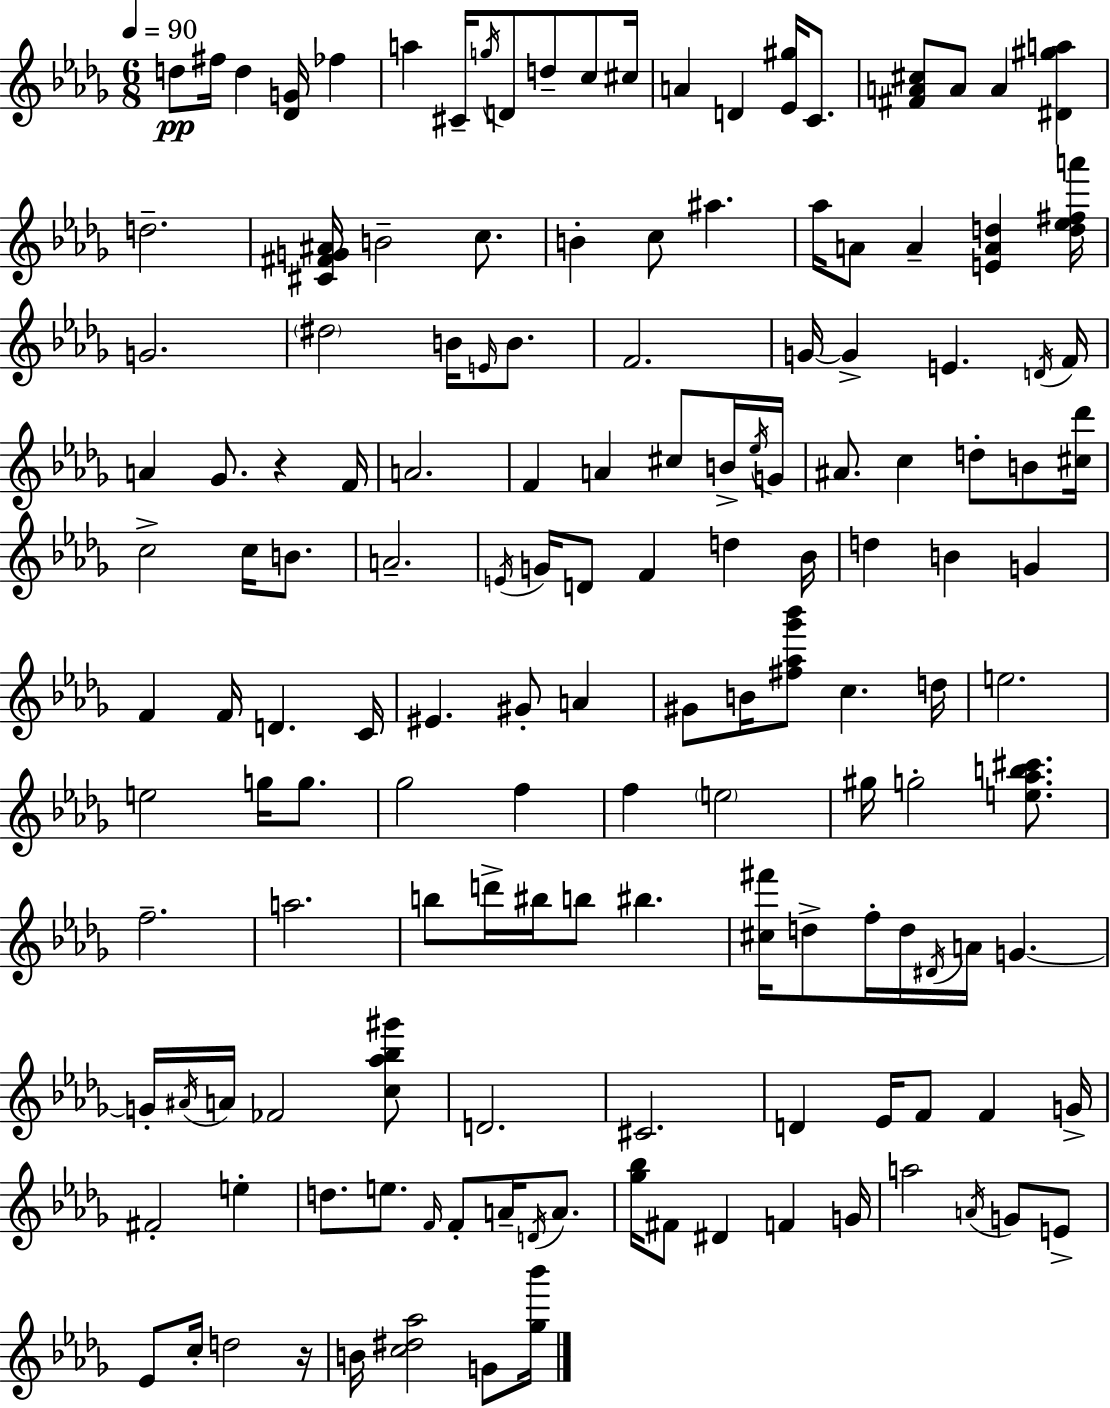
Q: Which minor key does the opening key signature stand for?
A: Bb minor